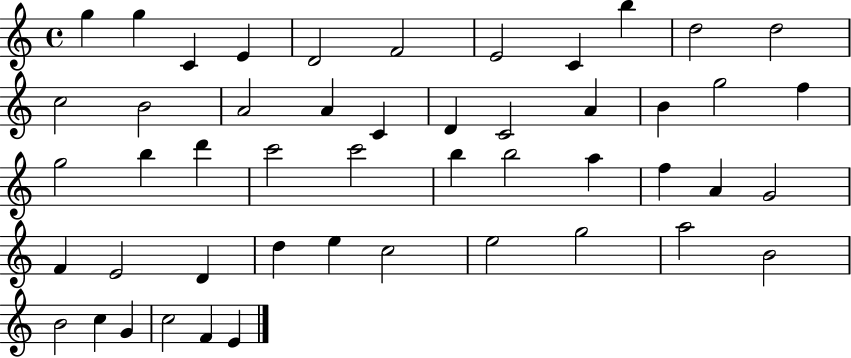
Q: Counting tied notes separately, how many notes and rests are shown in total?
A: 49